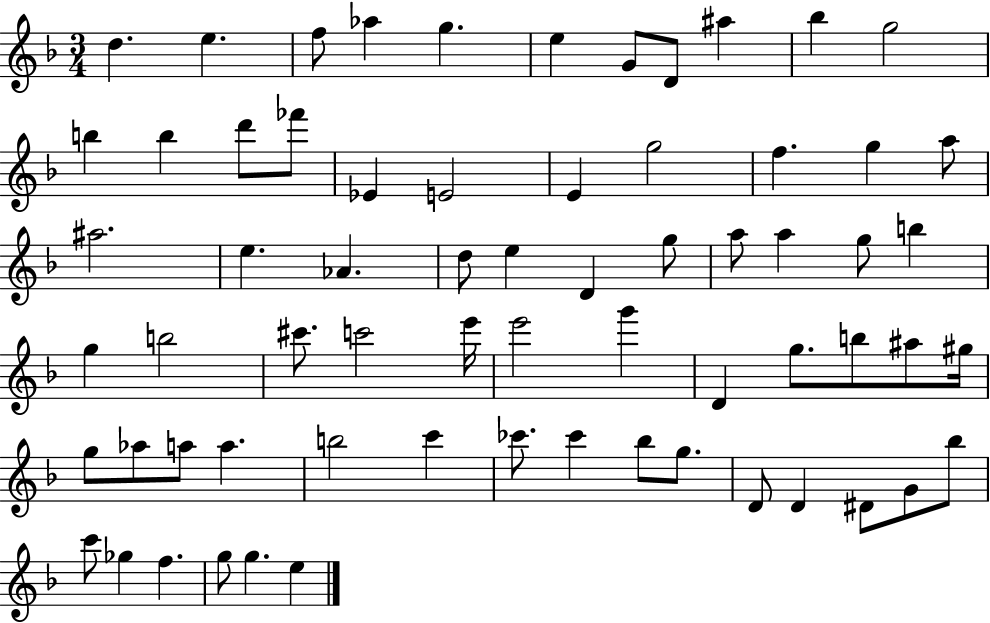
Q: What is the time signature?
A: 3/4